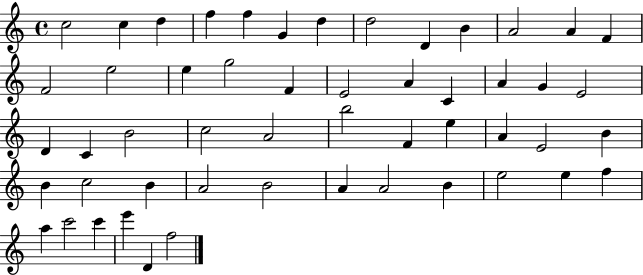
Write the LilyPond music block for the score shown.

{
  \clef treble
  \time 4/4
  \defaultTimeSignature
  \key c \major
  c''2 c''4 d''4 | f''4 f''4 g'4 d''4 | d''2 d'4 b'4 | a'2 a'4 f'4 | \break f'2 e''2 | e''4 g''2 f'4 | e'2 a'4 c'4 | a'4 g'4 e'2 | \break d'4 c'4 b'2 | c''2 a'2 | b''2 f'4 e''4 | a'4 e'2 b'4 | \break b'4 c''2 b'4 | a'2 b'2 | a'4 a'2 b'4 | e''2 e''4 f''4 | \break a''4 c'''2 c'''4 | e'''4 d'4 f''2 | \bar "|."
}